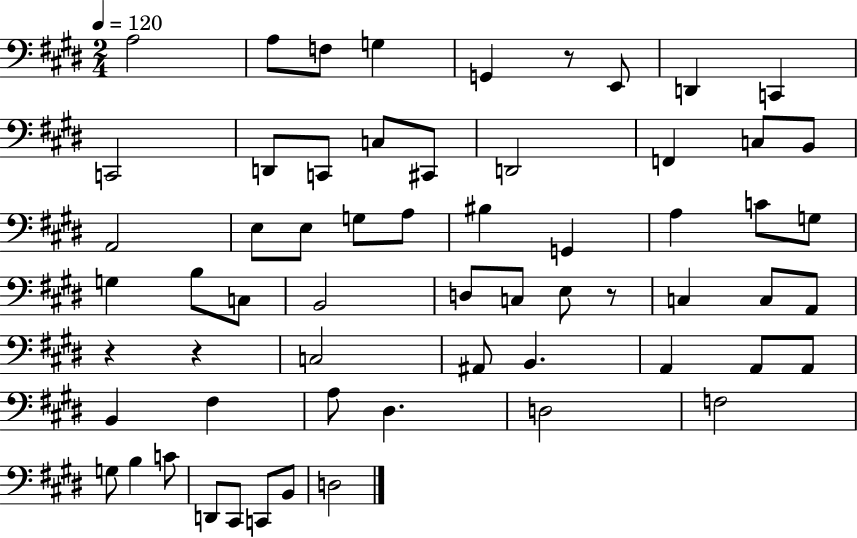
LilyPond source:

{
  \clef bass
  \numericTimeSignature
  \time 2/4
  \key e \major
  \tempo 4 = 120
  a2 | a8 f8 g4 | g,4 r8 e,8 | d,4 c,4 | \break c,2 | d,8 c,8 c8 cis,8 | d,2 | f,4 c8 b,8 | \break a,2 | e8 e8 g8 a8 | bis4 g,4 | a4 c'8 g8 | \break g4 b8 c8 | b,2 | d8 c8 e8 r8 | c4 c8 a,8 | \break r4 r4 | c2 | ais,8 b,4. | a,4 a,8 a,8 | \break b,4 fis4 | a8 dis4. | d2 | f2 | \break g8 b4 c'8 | d,8 cis,8 c,8 b,8 | d2 | \bar "|."
}